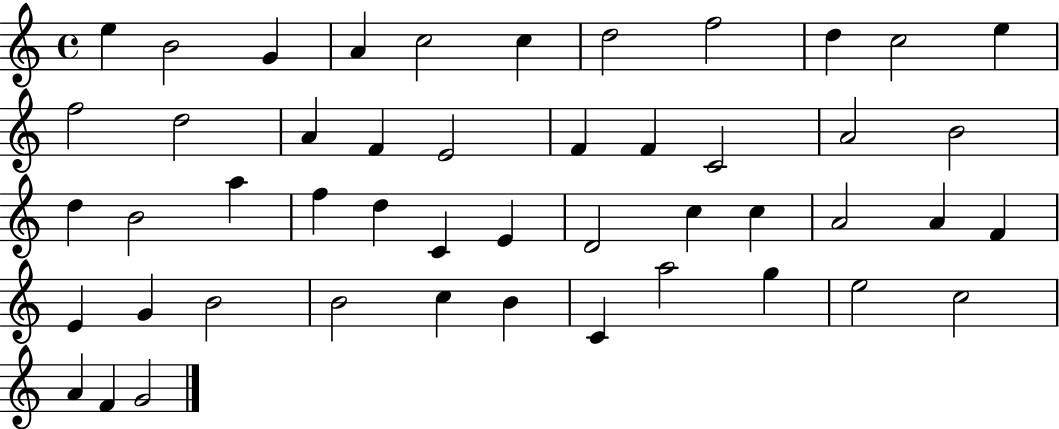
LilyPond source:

{
  \clef treble
  \time 4/4
  \defaultTimeSignature
  \key c \major
  e''4 b'2 g'4 | a'4 c''2 c''4 | d''2 f''2 | d''4 c''2 e''4 | \break f''2 d''2 | a'4 f'4 e'2 | f'4 f'4 c'2 | a'2 b'2 | \break d''4 b'2 a''4 | f''4 d''4 c'4 e'4 | d'2 c''4 c''4 | a'2 a'4 f'4 | \break e'4 g'4 b'2 | b'2 c''4 b'4 | c'4 a''2 g''4 | e''2 c''2 | \break a'4 f'4 g'2 | \bar "|."
}